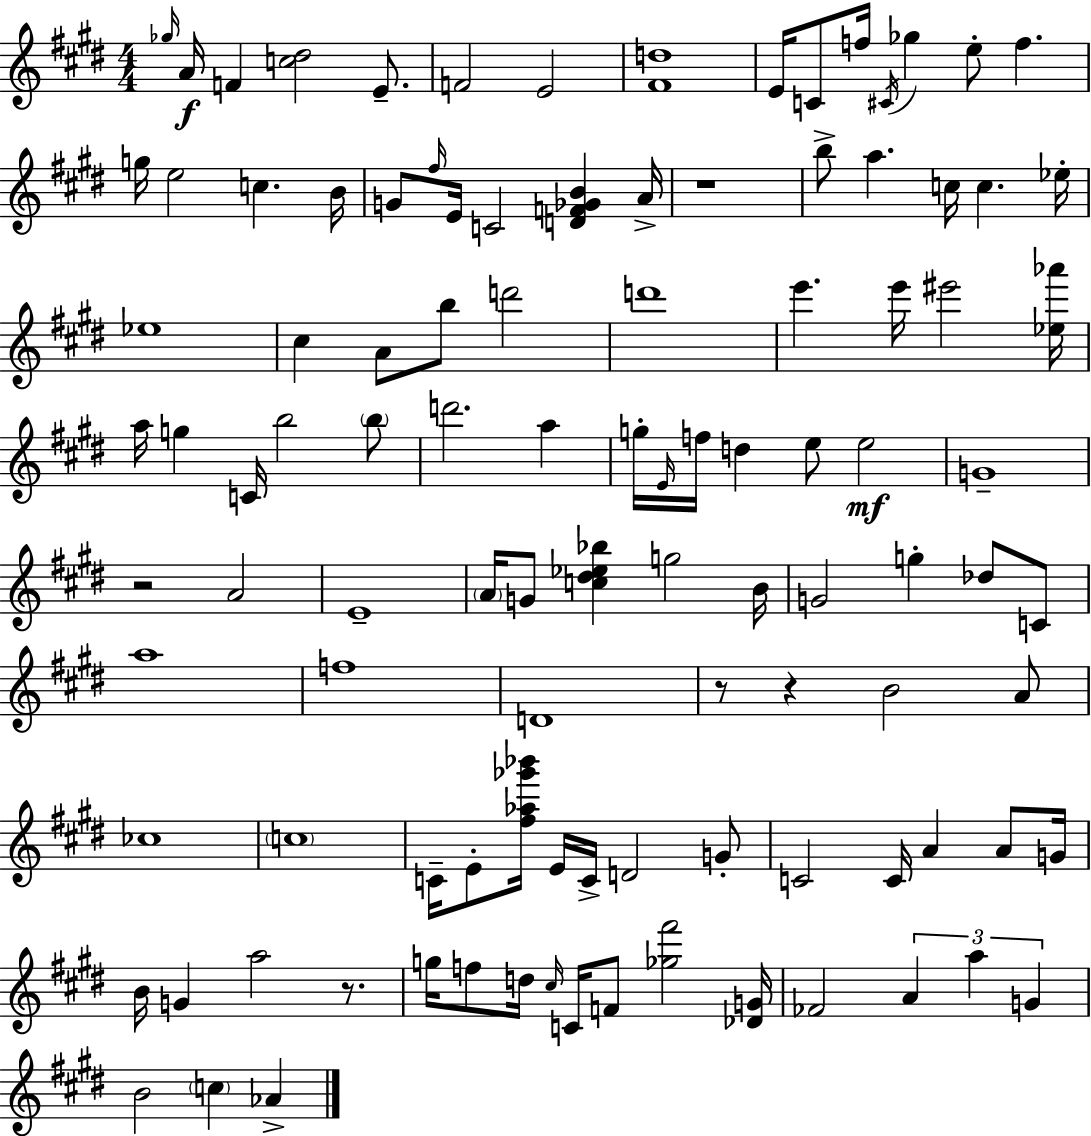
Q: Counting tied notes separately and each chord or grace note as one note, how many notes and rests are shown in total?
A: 107